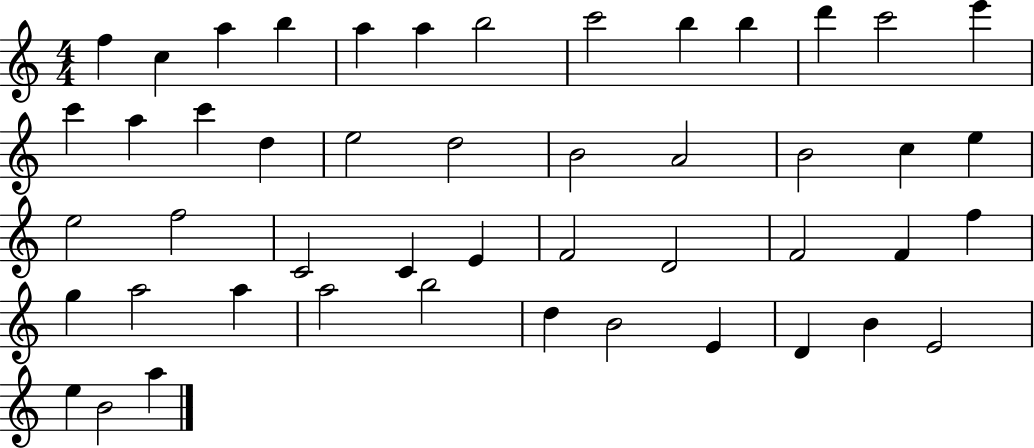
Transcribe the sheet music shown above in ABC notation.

X:1
T:
M:4/4
L:1/8
K:C
f2 c2 a2 b2 | a2 a2 b4 | c'4 b2 b2 | d'2 c'4 e'2 |
c'2 a2 c'2 d2 | e4 d4 | B4 A4 | B4 c2 e2 |
e4 f4 | C4 C2 E2 | F4 D4 | F4 F2 f2 |
g2 a4 a2 | a4 b4 | d2 B4 E2 | D2 B2 E4 |
e2 B4 a2 |]